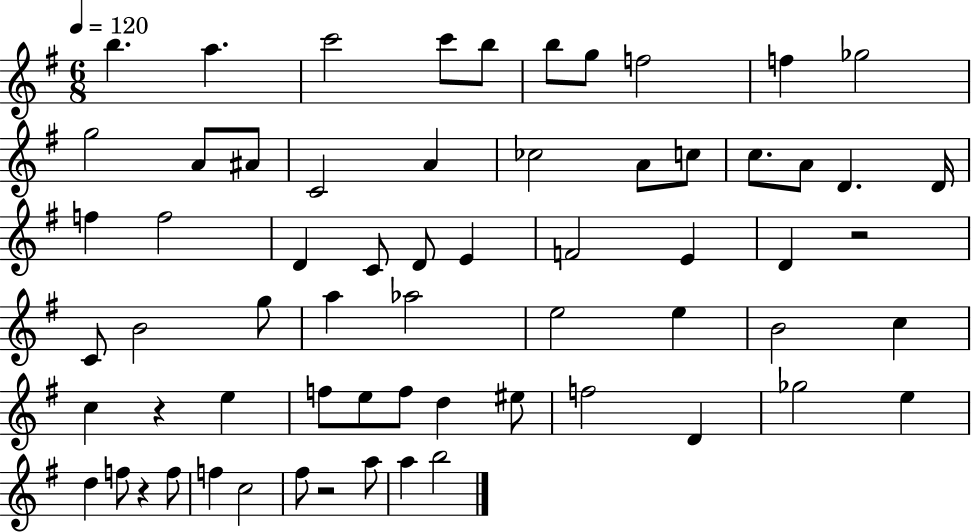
B5/q. A5/q. C6/h C6/e B5/e B5/e G5/e F5/h F5/q Gb5/h G5/h A4/e A#4/e C4/h A4/q Cb5/h A4/e C5/e C5/e. A4/e D4/q. D4/s F5/q F5/h D4/q C4/e D4/e E4/q F4/h E4/q D4/q R/h C4/e B4/h G5/e A5/q Ab5/h E5/h E5/q B4/h C5/q C5/q R/q E5/q F5/e E5/e F5/e D5/q E#5/e F5/h D4/q Gb5/h E5/q D5/q F5/e R/q F5/e F5/q C5/h F#5/e R/h A5/e A5/q B5/h